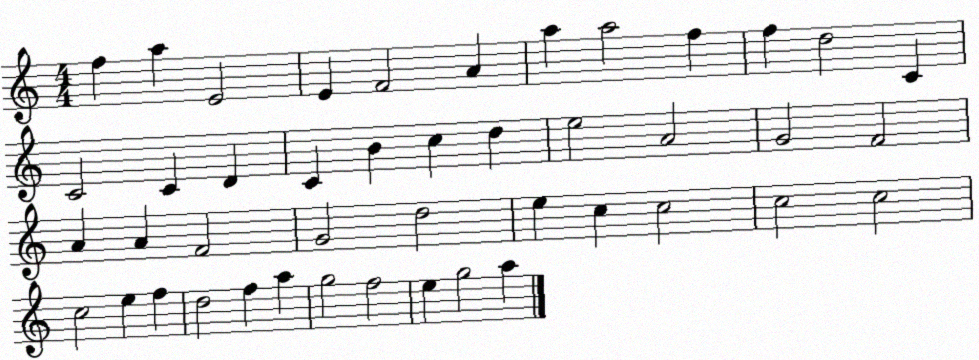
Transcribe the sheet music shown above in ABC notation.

X:1
T:
M:4/4
L:1/8
K:C
f2 a2 E4 | E2 F4 A2 | a2 a4 f2 | f2 d4 C2 |
C4 C2 D2 | C2 B2 c2 d2 | e4 A4 | G4 F4 |
A2 A2 F4 | G4 d4 | e2 c2 c4 | c4 c4 |
c4 e2 f2 | d4 f2 a2 | g4 f4 | e2 g4 a2 |]